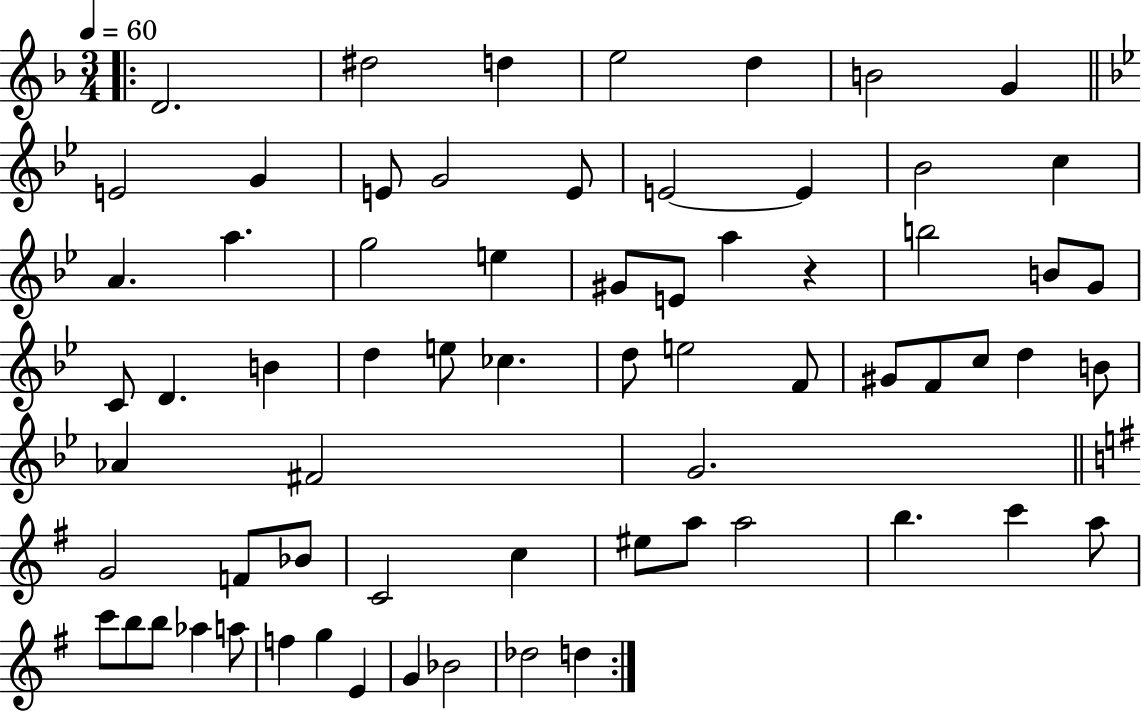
{
  \clef treble
  \numericTimeSignature
  \time 3/4
  \key f \major
  \tempo 4 = 60
  \repeat volta 2 { \bar ".|:" d'2. | dis''2 d''4 | e''2 d''4 | b'2 g'4 | \break \bar "||" \break \key bes \major e'2 g'4 | e'8 g'2 e'8 | e'2~ e'4 | bes'2 c''4 | \break a'4. a''4. | g''2 e''4 | gis'8 e'8 a''4 r4 | b''2 b'8 g'8 | \break c'8 d'4. b'4 | d''4 e''8 ces''4. | d''8 e''2 f'8 | gis'8 f'8 c''8 d''4 b'8 | \break aes'4 fis'2 | g'2. | \bar "||" \break \key e \minor g'2 f'8 bes'8 | c'2 c''4 | eis''8 a''8 a''2 | b''4. c'''4 a''8 | \break c'''8 b''8 b''8 aes''4 a''8 | f''4 g''4 e'4 | g'4 bes'2 | des''2 d''4 | \break }
}